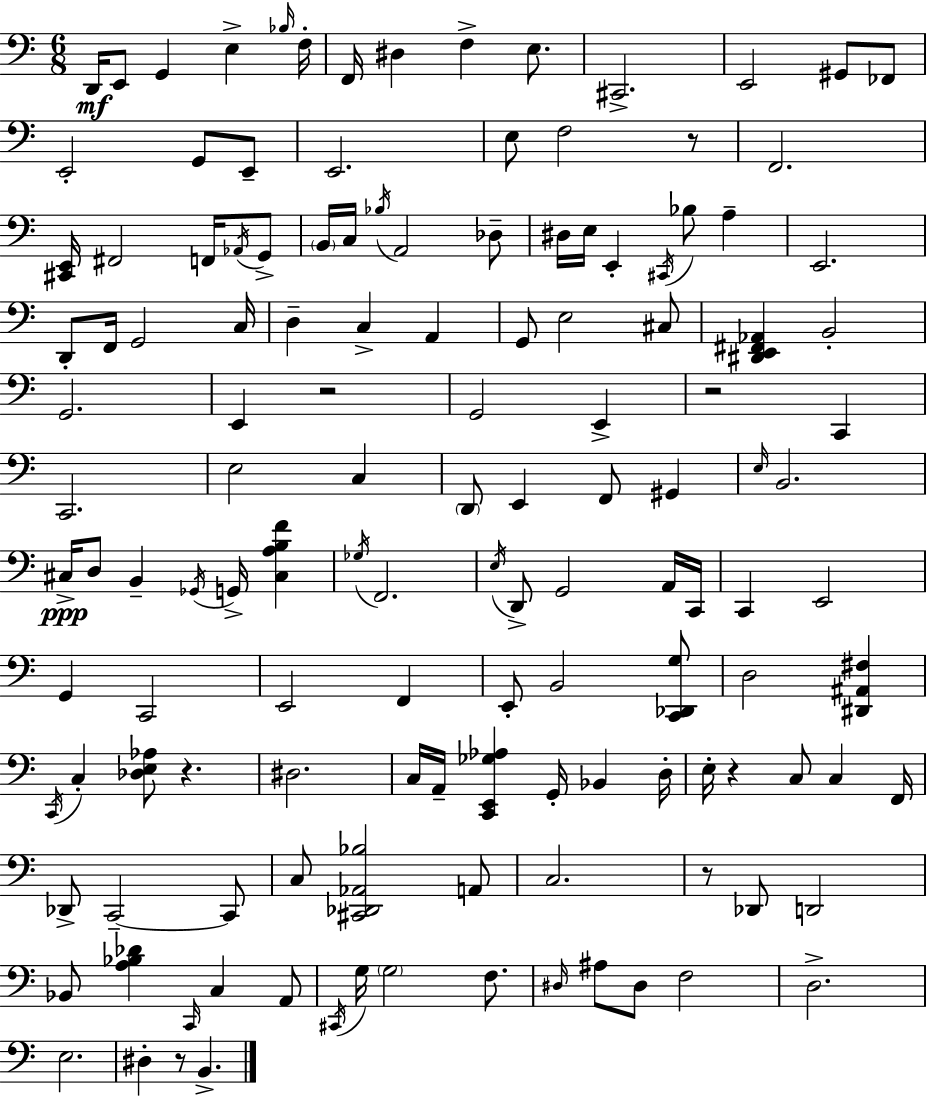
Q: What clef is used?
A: bass